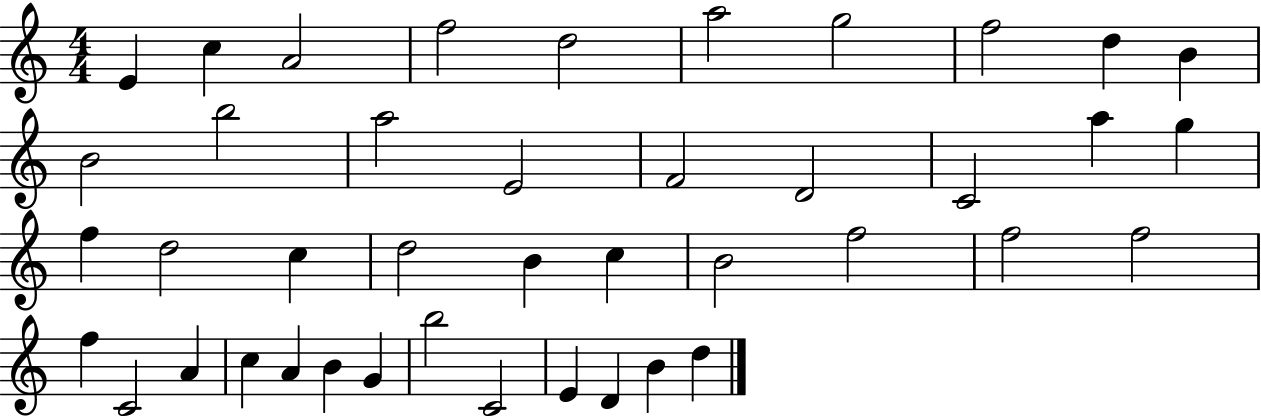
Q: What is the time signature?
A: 4/4